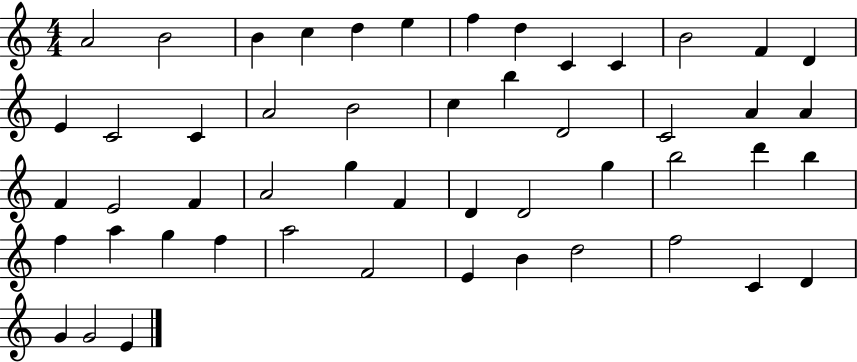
A4/h B4/h B4/q C5/q D5/q E5/q F5/q D5/q C4/q C4/q B4/h F4/q D4/q E4/q C4/h C4/q A4/h B4/h C5/q B5/q D4/h C4/h A4/q A4/q F4/q E4/h F4/q A4/h G5/q F4/q D4/q D4/h G5/q B5/h D6/q B5/q F5/q A5/q G5/q F5/q A5/h F4/h E4/q B4/q D5/h F5/h C4/q D4/q G4/q G4/h E4/q